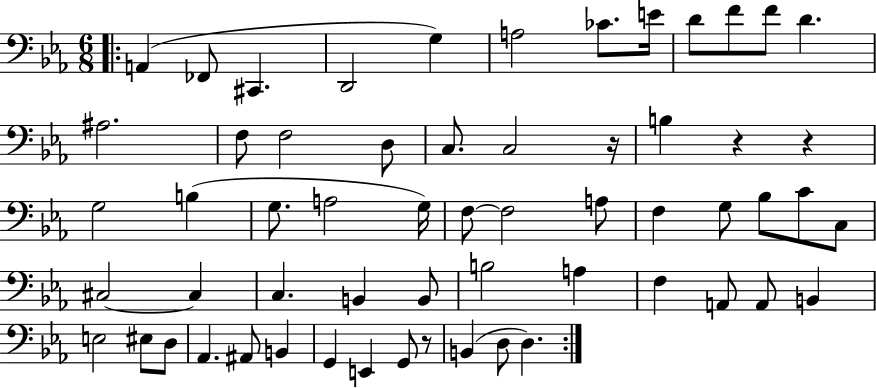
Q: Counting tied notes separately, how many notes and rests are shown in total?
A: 59